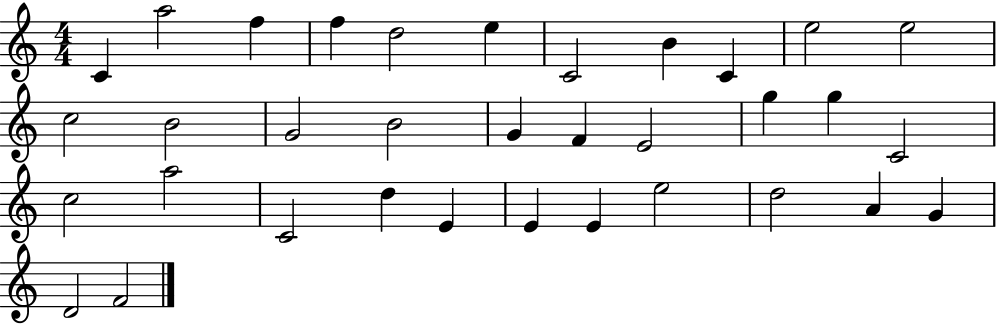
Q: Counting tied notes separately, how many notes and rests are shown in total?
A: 34